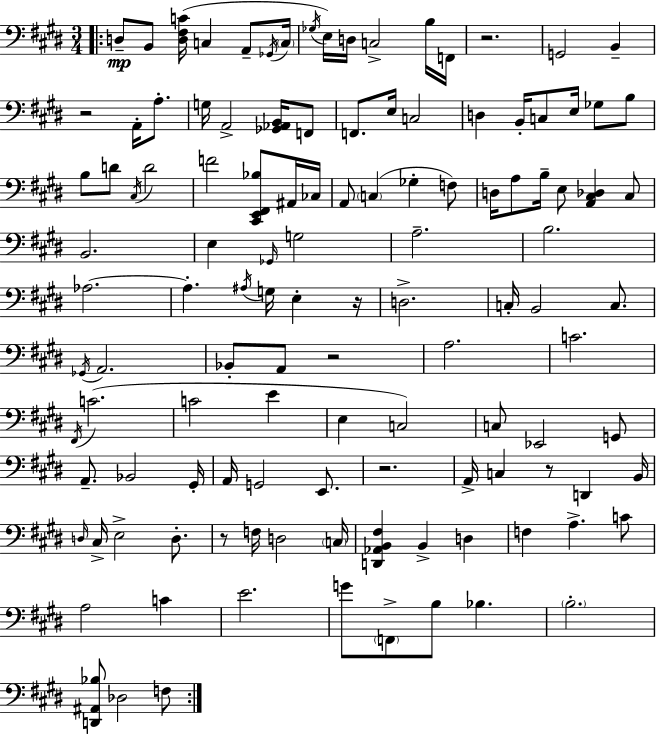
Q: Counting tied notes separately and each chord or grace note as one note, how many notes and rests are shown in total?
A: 119